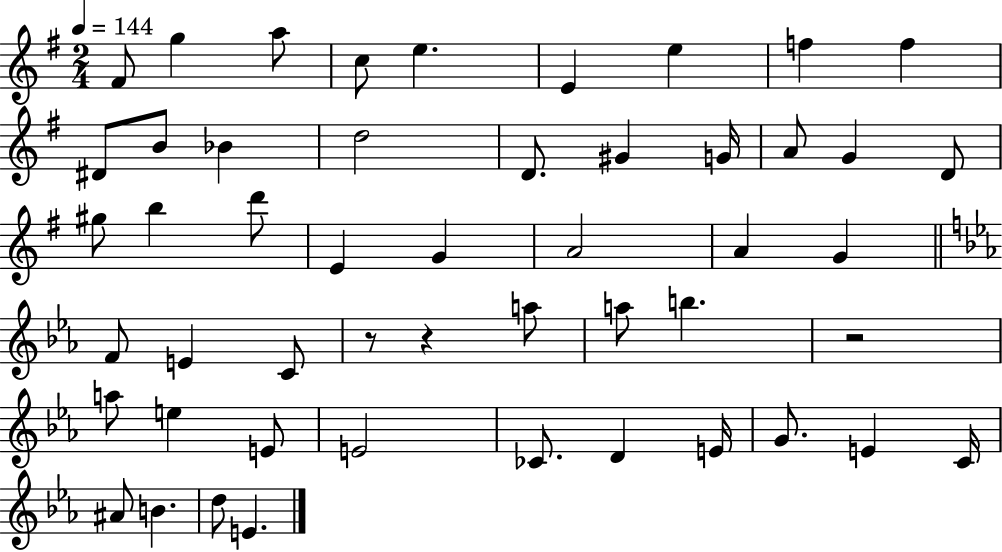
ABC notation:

X:1
T:
M:2/4
L:1/8
Q:1/4=144
K:G
F g2 a | c e3 | E2 e2 | =f2 =f2 |
^D B _B2 | d4 | D3/2 ^G2 =G/2 | A G2 D |
^g b2 d' | E2 G2 | A4 | A2 G2 ||
K:Eb
F =E2 C | z z2 =a | =a =b3 | z4 |
=a =e2 =E | =E4 | _C3/2 D2 =E/2 | G3/2 =E2 C/2 |
^A =B3 | d =E3 |]